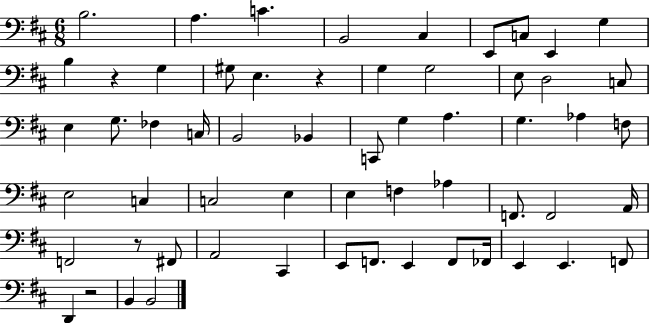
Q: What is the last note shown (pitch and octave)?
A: B2